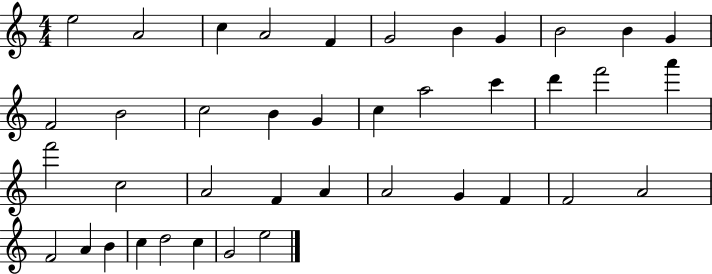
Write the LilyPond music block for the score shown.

{
  \clef treble
  \numericTimeSignature
  \time 4/4
  \key c \major
  e''2 a'2 | c''4 a'2 f'4 | g'2 b'4 g'4 | b'2 b'4 g'4 | \break f'2 b'2 | c''2 b'4 g'4 | c''4 a''2 c'''4 | d'''4 f'''2 a'''4 | \break f'''2 c''2 | a'2 f'4 a'4 | a'2 g'4 f'4 | f'2 a'2 | \break f'2 a'4 b'4 | c''4 d''2 c''4 | g'2 e''2 | \bar "|."
}